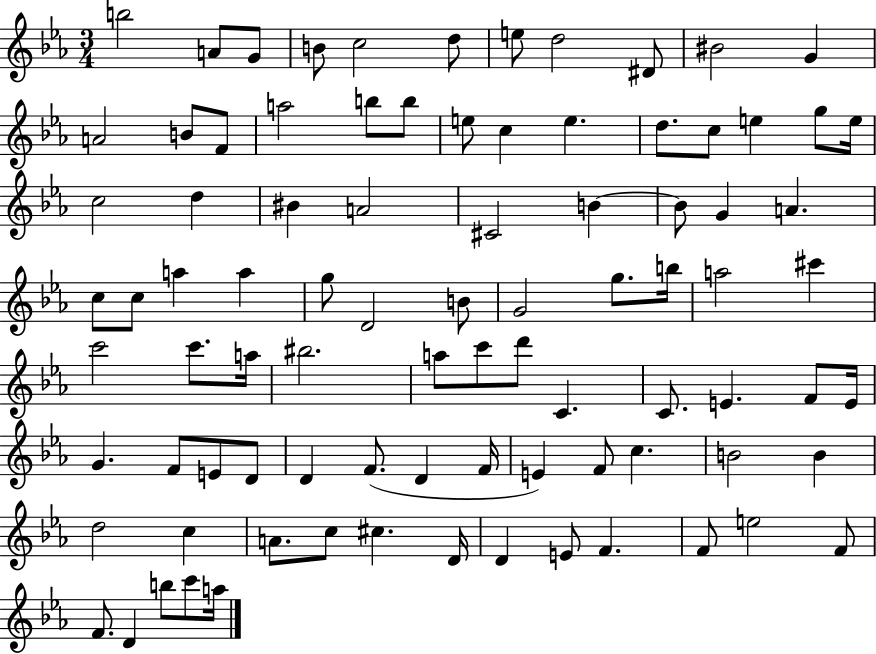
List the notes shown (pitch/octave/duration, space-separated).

B5/h A4/e G4/e B4/e C5/h D5/e E5/e D5/h D#4/e B#4/h G4/q A4/h B4/e F4/e A5/h B5/e B5/e E5/e C5/q E5/q. D5/e. C5/e E5/q G5/e E5/s C5/h D5/q B#4/q A4/h C#4/h B4/q B4/e G4/q A4/q. C5/e C5/e A5/q A5/q G5/e D4/h B4/e G4/h G5/e. B5/s A5/h C#6/q C6/h C6/e. A5/s B#5/h. A5/e C6/e D6/e C4/q. C4/e. E4/q. F4/e E4/s G4/q. F4/e E4/e D4/e D4/q F4/e. D4/q F4/s E4/q F4/e C5/q. B4/h B4/q D5/h C5/q A4/e. C5/e C#5/q. D4/s D4/q E4/e F4/q. F4/e E5/h F4/e F4/e. D4/q B5/e C6/e A5/s